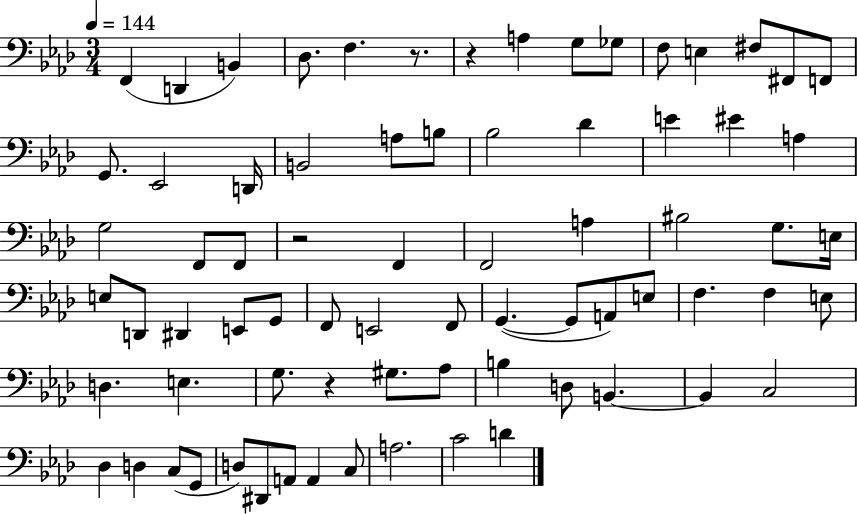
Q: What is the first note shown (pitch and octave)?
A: F2